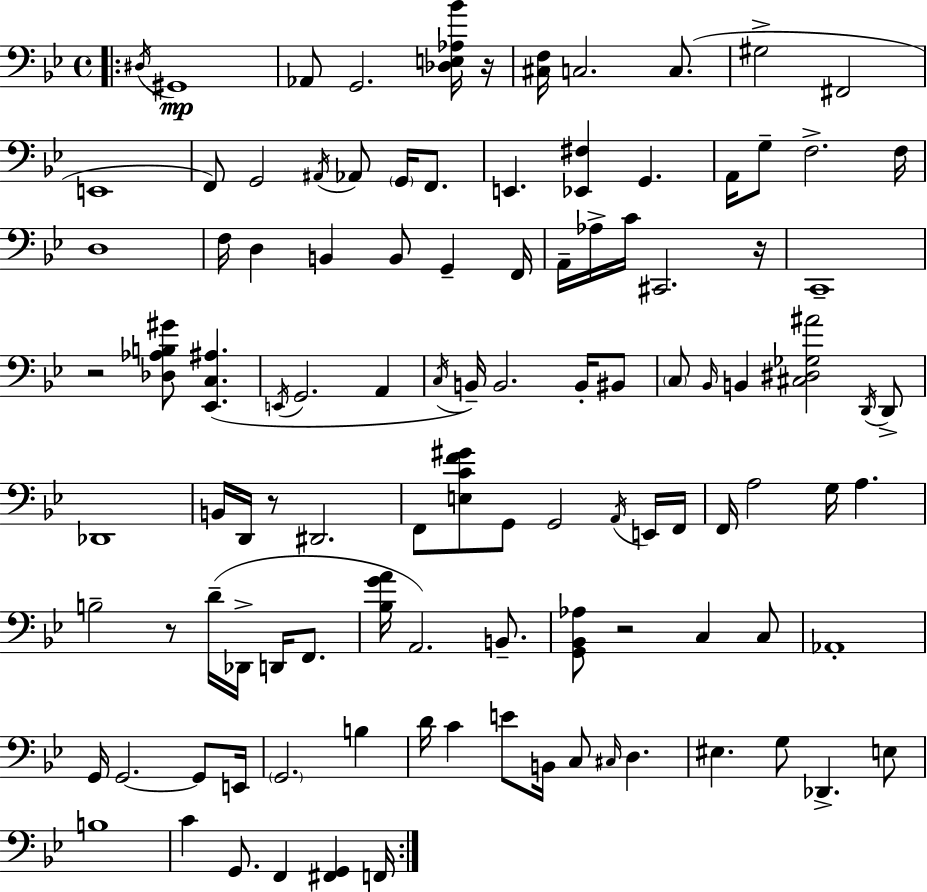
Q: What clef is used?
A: bass